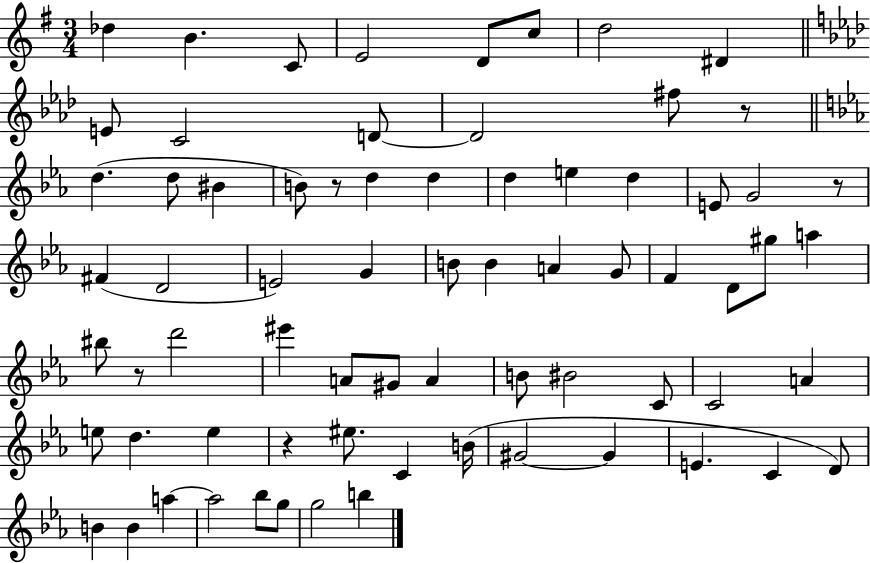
{
  \clef treble
  \numericTimeSignature
  \time 3/4
  \key g \major
  des''4 b'4. c'8 | e'2 d'8 c''8 | d''2 dis'4 | \bar "||" \break \key aes \major e'8 c'2 d'8~ | d'2 fis''8 r8 | \bar "||" \break \key c \minor d''4.( d''8 bis'4 | b'8) r8 d''4 d''4 | d''4 e''4 d''4 | e'8 g'2 r8 | \break fis'4( d'2 | e'2) g'4 | b'8 b'4 a'4 g'8 | f'4 d'8 gis''8 a''4 | \break bis''8 r8 d'''2 | eis'''4 a'8 gis'8 a'4 | b'8 bis'2 c'8 | c'2 a'4 | \break e''8 d''4. e''4 | r4 eis''8. c'4 b'16( | gis'2~ gis'4 | e'4. c'4 d'8) | \break b'4 b'4 a''4~ | a''2 bes''8 g''8 | g''2 b''4 | \bar "|."
}